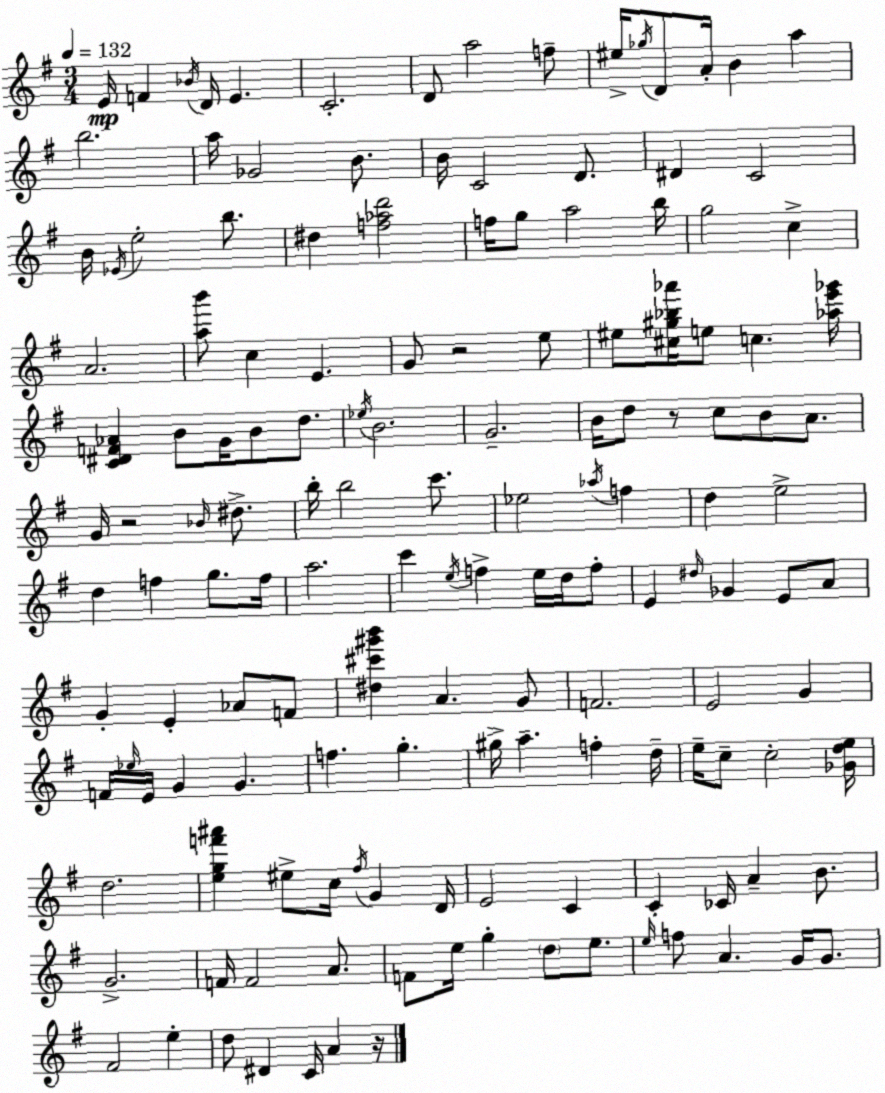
X:1
T:
M:3/4
L:1/8
Q:1/4=132
K:Em
!mp!E/2 =F2 {/_B/2} D/2 E3 | .C6 | D a4 !tenuto!=f | !accent!^e/2 {/_g/2} D .A/2 B2 a2 |
b6 | a/2 _G4 B3/2 | B/2 C4 D3/2 | ^D2 C4 |
B/2 {/_E/2} .=e4 b3/2 | ^d2 [=f_a=d']4 | =f/2 g a4 b/2 | g4 !accent!c2 |
A6 | [ab'] c2 E3 | G z4 e | ^e [^c^g_b_a']/2 =e =c3 [_a=e'_g']/2 |
[C^D=F_A]2 B G/2 B =d3/2 | {/_e/2} B6 | !tenuto!G6 | B/2 d z c B A3/2 |
G/2 z4 {_B/2} !accent!^d3/2 | .b/2 b4 c'3/2 | _e4 {/_a/2} =f2 | d2 !accent!e4 |
d2 =f2 g3/2 =f/2 | a6 | c'2 {/e/2} !accent!=f2 e/2 d/2 .=f | E2 {^d/2} _G2 E A |
.G2 .E2 _A =F | [^d^c'^g'b']2 A3 =G | =F6 | E4 G2 |
=F/2 {_e/2} =E/2 G2 G3 | =f3 .g3 | !accent!^g/2 !tenuto!a3 .=f2 !tenuto!d/2 | !tenuto!e/2 !tenuto!c .c4 [_Gde]/2 |
d6 | [eg=f'^a']2 !accent!^e c/2 {/^f/2} G2 D/2 | E4 C2 | .C2 _C/2 !tenuto!A2 B3/2 |
!accent!G6 | =F/2 =F4 A3/2 | =F e/2 .g2 d e3/2 | {e/2} =f A3 G/2 G3/2 |
F4 .e2 | d ^D2 C/2 A2 z/2 |]